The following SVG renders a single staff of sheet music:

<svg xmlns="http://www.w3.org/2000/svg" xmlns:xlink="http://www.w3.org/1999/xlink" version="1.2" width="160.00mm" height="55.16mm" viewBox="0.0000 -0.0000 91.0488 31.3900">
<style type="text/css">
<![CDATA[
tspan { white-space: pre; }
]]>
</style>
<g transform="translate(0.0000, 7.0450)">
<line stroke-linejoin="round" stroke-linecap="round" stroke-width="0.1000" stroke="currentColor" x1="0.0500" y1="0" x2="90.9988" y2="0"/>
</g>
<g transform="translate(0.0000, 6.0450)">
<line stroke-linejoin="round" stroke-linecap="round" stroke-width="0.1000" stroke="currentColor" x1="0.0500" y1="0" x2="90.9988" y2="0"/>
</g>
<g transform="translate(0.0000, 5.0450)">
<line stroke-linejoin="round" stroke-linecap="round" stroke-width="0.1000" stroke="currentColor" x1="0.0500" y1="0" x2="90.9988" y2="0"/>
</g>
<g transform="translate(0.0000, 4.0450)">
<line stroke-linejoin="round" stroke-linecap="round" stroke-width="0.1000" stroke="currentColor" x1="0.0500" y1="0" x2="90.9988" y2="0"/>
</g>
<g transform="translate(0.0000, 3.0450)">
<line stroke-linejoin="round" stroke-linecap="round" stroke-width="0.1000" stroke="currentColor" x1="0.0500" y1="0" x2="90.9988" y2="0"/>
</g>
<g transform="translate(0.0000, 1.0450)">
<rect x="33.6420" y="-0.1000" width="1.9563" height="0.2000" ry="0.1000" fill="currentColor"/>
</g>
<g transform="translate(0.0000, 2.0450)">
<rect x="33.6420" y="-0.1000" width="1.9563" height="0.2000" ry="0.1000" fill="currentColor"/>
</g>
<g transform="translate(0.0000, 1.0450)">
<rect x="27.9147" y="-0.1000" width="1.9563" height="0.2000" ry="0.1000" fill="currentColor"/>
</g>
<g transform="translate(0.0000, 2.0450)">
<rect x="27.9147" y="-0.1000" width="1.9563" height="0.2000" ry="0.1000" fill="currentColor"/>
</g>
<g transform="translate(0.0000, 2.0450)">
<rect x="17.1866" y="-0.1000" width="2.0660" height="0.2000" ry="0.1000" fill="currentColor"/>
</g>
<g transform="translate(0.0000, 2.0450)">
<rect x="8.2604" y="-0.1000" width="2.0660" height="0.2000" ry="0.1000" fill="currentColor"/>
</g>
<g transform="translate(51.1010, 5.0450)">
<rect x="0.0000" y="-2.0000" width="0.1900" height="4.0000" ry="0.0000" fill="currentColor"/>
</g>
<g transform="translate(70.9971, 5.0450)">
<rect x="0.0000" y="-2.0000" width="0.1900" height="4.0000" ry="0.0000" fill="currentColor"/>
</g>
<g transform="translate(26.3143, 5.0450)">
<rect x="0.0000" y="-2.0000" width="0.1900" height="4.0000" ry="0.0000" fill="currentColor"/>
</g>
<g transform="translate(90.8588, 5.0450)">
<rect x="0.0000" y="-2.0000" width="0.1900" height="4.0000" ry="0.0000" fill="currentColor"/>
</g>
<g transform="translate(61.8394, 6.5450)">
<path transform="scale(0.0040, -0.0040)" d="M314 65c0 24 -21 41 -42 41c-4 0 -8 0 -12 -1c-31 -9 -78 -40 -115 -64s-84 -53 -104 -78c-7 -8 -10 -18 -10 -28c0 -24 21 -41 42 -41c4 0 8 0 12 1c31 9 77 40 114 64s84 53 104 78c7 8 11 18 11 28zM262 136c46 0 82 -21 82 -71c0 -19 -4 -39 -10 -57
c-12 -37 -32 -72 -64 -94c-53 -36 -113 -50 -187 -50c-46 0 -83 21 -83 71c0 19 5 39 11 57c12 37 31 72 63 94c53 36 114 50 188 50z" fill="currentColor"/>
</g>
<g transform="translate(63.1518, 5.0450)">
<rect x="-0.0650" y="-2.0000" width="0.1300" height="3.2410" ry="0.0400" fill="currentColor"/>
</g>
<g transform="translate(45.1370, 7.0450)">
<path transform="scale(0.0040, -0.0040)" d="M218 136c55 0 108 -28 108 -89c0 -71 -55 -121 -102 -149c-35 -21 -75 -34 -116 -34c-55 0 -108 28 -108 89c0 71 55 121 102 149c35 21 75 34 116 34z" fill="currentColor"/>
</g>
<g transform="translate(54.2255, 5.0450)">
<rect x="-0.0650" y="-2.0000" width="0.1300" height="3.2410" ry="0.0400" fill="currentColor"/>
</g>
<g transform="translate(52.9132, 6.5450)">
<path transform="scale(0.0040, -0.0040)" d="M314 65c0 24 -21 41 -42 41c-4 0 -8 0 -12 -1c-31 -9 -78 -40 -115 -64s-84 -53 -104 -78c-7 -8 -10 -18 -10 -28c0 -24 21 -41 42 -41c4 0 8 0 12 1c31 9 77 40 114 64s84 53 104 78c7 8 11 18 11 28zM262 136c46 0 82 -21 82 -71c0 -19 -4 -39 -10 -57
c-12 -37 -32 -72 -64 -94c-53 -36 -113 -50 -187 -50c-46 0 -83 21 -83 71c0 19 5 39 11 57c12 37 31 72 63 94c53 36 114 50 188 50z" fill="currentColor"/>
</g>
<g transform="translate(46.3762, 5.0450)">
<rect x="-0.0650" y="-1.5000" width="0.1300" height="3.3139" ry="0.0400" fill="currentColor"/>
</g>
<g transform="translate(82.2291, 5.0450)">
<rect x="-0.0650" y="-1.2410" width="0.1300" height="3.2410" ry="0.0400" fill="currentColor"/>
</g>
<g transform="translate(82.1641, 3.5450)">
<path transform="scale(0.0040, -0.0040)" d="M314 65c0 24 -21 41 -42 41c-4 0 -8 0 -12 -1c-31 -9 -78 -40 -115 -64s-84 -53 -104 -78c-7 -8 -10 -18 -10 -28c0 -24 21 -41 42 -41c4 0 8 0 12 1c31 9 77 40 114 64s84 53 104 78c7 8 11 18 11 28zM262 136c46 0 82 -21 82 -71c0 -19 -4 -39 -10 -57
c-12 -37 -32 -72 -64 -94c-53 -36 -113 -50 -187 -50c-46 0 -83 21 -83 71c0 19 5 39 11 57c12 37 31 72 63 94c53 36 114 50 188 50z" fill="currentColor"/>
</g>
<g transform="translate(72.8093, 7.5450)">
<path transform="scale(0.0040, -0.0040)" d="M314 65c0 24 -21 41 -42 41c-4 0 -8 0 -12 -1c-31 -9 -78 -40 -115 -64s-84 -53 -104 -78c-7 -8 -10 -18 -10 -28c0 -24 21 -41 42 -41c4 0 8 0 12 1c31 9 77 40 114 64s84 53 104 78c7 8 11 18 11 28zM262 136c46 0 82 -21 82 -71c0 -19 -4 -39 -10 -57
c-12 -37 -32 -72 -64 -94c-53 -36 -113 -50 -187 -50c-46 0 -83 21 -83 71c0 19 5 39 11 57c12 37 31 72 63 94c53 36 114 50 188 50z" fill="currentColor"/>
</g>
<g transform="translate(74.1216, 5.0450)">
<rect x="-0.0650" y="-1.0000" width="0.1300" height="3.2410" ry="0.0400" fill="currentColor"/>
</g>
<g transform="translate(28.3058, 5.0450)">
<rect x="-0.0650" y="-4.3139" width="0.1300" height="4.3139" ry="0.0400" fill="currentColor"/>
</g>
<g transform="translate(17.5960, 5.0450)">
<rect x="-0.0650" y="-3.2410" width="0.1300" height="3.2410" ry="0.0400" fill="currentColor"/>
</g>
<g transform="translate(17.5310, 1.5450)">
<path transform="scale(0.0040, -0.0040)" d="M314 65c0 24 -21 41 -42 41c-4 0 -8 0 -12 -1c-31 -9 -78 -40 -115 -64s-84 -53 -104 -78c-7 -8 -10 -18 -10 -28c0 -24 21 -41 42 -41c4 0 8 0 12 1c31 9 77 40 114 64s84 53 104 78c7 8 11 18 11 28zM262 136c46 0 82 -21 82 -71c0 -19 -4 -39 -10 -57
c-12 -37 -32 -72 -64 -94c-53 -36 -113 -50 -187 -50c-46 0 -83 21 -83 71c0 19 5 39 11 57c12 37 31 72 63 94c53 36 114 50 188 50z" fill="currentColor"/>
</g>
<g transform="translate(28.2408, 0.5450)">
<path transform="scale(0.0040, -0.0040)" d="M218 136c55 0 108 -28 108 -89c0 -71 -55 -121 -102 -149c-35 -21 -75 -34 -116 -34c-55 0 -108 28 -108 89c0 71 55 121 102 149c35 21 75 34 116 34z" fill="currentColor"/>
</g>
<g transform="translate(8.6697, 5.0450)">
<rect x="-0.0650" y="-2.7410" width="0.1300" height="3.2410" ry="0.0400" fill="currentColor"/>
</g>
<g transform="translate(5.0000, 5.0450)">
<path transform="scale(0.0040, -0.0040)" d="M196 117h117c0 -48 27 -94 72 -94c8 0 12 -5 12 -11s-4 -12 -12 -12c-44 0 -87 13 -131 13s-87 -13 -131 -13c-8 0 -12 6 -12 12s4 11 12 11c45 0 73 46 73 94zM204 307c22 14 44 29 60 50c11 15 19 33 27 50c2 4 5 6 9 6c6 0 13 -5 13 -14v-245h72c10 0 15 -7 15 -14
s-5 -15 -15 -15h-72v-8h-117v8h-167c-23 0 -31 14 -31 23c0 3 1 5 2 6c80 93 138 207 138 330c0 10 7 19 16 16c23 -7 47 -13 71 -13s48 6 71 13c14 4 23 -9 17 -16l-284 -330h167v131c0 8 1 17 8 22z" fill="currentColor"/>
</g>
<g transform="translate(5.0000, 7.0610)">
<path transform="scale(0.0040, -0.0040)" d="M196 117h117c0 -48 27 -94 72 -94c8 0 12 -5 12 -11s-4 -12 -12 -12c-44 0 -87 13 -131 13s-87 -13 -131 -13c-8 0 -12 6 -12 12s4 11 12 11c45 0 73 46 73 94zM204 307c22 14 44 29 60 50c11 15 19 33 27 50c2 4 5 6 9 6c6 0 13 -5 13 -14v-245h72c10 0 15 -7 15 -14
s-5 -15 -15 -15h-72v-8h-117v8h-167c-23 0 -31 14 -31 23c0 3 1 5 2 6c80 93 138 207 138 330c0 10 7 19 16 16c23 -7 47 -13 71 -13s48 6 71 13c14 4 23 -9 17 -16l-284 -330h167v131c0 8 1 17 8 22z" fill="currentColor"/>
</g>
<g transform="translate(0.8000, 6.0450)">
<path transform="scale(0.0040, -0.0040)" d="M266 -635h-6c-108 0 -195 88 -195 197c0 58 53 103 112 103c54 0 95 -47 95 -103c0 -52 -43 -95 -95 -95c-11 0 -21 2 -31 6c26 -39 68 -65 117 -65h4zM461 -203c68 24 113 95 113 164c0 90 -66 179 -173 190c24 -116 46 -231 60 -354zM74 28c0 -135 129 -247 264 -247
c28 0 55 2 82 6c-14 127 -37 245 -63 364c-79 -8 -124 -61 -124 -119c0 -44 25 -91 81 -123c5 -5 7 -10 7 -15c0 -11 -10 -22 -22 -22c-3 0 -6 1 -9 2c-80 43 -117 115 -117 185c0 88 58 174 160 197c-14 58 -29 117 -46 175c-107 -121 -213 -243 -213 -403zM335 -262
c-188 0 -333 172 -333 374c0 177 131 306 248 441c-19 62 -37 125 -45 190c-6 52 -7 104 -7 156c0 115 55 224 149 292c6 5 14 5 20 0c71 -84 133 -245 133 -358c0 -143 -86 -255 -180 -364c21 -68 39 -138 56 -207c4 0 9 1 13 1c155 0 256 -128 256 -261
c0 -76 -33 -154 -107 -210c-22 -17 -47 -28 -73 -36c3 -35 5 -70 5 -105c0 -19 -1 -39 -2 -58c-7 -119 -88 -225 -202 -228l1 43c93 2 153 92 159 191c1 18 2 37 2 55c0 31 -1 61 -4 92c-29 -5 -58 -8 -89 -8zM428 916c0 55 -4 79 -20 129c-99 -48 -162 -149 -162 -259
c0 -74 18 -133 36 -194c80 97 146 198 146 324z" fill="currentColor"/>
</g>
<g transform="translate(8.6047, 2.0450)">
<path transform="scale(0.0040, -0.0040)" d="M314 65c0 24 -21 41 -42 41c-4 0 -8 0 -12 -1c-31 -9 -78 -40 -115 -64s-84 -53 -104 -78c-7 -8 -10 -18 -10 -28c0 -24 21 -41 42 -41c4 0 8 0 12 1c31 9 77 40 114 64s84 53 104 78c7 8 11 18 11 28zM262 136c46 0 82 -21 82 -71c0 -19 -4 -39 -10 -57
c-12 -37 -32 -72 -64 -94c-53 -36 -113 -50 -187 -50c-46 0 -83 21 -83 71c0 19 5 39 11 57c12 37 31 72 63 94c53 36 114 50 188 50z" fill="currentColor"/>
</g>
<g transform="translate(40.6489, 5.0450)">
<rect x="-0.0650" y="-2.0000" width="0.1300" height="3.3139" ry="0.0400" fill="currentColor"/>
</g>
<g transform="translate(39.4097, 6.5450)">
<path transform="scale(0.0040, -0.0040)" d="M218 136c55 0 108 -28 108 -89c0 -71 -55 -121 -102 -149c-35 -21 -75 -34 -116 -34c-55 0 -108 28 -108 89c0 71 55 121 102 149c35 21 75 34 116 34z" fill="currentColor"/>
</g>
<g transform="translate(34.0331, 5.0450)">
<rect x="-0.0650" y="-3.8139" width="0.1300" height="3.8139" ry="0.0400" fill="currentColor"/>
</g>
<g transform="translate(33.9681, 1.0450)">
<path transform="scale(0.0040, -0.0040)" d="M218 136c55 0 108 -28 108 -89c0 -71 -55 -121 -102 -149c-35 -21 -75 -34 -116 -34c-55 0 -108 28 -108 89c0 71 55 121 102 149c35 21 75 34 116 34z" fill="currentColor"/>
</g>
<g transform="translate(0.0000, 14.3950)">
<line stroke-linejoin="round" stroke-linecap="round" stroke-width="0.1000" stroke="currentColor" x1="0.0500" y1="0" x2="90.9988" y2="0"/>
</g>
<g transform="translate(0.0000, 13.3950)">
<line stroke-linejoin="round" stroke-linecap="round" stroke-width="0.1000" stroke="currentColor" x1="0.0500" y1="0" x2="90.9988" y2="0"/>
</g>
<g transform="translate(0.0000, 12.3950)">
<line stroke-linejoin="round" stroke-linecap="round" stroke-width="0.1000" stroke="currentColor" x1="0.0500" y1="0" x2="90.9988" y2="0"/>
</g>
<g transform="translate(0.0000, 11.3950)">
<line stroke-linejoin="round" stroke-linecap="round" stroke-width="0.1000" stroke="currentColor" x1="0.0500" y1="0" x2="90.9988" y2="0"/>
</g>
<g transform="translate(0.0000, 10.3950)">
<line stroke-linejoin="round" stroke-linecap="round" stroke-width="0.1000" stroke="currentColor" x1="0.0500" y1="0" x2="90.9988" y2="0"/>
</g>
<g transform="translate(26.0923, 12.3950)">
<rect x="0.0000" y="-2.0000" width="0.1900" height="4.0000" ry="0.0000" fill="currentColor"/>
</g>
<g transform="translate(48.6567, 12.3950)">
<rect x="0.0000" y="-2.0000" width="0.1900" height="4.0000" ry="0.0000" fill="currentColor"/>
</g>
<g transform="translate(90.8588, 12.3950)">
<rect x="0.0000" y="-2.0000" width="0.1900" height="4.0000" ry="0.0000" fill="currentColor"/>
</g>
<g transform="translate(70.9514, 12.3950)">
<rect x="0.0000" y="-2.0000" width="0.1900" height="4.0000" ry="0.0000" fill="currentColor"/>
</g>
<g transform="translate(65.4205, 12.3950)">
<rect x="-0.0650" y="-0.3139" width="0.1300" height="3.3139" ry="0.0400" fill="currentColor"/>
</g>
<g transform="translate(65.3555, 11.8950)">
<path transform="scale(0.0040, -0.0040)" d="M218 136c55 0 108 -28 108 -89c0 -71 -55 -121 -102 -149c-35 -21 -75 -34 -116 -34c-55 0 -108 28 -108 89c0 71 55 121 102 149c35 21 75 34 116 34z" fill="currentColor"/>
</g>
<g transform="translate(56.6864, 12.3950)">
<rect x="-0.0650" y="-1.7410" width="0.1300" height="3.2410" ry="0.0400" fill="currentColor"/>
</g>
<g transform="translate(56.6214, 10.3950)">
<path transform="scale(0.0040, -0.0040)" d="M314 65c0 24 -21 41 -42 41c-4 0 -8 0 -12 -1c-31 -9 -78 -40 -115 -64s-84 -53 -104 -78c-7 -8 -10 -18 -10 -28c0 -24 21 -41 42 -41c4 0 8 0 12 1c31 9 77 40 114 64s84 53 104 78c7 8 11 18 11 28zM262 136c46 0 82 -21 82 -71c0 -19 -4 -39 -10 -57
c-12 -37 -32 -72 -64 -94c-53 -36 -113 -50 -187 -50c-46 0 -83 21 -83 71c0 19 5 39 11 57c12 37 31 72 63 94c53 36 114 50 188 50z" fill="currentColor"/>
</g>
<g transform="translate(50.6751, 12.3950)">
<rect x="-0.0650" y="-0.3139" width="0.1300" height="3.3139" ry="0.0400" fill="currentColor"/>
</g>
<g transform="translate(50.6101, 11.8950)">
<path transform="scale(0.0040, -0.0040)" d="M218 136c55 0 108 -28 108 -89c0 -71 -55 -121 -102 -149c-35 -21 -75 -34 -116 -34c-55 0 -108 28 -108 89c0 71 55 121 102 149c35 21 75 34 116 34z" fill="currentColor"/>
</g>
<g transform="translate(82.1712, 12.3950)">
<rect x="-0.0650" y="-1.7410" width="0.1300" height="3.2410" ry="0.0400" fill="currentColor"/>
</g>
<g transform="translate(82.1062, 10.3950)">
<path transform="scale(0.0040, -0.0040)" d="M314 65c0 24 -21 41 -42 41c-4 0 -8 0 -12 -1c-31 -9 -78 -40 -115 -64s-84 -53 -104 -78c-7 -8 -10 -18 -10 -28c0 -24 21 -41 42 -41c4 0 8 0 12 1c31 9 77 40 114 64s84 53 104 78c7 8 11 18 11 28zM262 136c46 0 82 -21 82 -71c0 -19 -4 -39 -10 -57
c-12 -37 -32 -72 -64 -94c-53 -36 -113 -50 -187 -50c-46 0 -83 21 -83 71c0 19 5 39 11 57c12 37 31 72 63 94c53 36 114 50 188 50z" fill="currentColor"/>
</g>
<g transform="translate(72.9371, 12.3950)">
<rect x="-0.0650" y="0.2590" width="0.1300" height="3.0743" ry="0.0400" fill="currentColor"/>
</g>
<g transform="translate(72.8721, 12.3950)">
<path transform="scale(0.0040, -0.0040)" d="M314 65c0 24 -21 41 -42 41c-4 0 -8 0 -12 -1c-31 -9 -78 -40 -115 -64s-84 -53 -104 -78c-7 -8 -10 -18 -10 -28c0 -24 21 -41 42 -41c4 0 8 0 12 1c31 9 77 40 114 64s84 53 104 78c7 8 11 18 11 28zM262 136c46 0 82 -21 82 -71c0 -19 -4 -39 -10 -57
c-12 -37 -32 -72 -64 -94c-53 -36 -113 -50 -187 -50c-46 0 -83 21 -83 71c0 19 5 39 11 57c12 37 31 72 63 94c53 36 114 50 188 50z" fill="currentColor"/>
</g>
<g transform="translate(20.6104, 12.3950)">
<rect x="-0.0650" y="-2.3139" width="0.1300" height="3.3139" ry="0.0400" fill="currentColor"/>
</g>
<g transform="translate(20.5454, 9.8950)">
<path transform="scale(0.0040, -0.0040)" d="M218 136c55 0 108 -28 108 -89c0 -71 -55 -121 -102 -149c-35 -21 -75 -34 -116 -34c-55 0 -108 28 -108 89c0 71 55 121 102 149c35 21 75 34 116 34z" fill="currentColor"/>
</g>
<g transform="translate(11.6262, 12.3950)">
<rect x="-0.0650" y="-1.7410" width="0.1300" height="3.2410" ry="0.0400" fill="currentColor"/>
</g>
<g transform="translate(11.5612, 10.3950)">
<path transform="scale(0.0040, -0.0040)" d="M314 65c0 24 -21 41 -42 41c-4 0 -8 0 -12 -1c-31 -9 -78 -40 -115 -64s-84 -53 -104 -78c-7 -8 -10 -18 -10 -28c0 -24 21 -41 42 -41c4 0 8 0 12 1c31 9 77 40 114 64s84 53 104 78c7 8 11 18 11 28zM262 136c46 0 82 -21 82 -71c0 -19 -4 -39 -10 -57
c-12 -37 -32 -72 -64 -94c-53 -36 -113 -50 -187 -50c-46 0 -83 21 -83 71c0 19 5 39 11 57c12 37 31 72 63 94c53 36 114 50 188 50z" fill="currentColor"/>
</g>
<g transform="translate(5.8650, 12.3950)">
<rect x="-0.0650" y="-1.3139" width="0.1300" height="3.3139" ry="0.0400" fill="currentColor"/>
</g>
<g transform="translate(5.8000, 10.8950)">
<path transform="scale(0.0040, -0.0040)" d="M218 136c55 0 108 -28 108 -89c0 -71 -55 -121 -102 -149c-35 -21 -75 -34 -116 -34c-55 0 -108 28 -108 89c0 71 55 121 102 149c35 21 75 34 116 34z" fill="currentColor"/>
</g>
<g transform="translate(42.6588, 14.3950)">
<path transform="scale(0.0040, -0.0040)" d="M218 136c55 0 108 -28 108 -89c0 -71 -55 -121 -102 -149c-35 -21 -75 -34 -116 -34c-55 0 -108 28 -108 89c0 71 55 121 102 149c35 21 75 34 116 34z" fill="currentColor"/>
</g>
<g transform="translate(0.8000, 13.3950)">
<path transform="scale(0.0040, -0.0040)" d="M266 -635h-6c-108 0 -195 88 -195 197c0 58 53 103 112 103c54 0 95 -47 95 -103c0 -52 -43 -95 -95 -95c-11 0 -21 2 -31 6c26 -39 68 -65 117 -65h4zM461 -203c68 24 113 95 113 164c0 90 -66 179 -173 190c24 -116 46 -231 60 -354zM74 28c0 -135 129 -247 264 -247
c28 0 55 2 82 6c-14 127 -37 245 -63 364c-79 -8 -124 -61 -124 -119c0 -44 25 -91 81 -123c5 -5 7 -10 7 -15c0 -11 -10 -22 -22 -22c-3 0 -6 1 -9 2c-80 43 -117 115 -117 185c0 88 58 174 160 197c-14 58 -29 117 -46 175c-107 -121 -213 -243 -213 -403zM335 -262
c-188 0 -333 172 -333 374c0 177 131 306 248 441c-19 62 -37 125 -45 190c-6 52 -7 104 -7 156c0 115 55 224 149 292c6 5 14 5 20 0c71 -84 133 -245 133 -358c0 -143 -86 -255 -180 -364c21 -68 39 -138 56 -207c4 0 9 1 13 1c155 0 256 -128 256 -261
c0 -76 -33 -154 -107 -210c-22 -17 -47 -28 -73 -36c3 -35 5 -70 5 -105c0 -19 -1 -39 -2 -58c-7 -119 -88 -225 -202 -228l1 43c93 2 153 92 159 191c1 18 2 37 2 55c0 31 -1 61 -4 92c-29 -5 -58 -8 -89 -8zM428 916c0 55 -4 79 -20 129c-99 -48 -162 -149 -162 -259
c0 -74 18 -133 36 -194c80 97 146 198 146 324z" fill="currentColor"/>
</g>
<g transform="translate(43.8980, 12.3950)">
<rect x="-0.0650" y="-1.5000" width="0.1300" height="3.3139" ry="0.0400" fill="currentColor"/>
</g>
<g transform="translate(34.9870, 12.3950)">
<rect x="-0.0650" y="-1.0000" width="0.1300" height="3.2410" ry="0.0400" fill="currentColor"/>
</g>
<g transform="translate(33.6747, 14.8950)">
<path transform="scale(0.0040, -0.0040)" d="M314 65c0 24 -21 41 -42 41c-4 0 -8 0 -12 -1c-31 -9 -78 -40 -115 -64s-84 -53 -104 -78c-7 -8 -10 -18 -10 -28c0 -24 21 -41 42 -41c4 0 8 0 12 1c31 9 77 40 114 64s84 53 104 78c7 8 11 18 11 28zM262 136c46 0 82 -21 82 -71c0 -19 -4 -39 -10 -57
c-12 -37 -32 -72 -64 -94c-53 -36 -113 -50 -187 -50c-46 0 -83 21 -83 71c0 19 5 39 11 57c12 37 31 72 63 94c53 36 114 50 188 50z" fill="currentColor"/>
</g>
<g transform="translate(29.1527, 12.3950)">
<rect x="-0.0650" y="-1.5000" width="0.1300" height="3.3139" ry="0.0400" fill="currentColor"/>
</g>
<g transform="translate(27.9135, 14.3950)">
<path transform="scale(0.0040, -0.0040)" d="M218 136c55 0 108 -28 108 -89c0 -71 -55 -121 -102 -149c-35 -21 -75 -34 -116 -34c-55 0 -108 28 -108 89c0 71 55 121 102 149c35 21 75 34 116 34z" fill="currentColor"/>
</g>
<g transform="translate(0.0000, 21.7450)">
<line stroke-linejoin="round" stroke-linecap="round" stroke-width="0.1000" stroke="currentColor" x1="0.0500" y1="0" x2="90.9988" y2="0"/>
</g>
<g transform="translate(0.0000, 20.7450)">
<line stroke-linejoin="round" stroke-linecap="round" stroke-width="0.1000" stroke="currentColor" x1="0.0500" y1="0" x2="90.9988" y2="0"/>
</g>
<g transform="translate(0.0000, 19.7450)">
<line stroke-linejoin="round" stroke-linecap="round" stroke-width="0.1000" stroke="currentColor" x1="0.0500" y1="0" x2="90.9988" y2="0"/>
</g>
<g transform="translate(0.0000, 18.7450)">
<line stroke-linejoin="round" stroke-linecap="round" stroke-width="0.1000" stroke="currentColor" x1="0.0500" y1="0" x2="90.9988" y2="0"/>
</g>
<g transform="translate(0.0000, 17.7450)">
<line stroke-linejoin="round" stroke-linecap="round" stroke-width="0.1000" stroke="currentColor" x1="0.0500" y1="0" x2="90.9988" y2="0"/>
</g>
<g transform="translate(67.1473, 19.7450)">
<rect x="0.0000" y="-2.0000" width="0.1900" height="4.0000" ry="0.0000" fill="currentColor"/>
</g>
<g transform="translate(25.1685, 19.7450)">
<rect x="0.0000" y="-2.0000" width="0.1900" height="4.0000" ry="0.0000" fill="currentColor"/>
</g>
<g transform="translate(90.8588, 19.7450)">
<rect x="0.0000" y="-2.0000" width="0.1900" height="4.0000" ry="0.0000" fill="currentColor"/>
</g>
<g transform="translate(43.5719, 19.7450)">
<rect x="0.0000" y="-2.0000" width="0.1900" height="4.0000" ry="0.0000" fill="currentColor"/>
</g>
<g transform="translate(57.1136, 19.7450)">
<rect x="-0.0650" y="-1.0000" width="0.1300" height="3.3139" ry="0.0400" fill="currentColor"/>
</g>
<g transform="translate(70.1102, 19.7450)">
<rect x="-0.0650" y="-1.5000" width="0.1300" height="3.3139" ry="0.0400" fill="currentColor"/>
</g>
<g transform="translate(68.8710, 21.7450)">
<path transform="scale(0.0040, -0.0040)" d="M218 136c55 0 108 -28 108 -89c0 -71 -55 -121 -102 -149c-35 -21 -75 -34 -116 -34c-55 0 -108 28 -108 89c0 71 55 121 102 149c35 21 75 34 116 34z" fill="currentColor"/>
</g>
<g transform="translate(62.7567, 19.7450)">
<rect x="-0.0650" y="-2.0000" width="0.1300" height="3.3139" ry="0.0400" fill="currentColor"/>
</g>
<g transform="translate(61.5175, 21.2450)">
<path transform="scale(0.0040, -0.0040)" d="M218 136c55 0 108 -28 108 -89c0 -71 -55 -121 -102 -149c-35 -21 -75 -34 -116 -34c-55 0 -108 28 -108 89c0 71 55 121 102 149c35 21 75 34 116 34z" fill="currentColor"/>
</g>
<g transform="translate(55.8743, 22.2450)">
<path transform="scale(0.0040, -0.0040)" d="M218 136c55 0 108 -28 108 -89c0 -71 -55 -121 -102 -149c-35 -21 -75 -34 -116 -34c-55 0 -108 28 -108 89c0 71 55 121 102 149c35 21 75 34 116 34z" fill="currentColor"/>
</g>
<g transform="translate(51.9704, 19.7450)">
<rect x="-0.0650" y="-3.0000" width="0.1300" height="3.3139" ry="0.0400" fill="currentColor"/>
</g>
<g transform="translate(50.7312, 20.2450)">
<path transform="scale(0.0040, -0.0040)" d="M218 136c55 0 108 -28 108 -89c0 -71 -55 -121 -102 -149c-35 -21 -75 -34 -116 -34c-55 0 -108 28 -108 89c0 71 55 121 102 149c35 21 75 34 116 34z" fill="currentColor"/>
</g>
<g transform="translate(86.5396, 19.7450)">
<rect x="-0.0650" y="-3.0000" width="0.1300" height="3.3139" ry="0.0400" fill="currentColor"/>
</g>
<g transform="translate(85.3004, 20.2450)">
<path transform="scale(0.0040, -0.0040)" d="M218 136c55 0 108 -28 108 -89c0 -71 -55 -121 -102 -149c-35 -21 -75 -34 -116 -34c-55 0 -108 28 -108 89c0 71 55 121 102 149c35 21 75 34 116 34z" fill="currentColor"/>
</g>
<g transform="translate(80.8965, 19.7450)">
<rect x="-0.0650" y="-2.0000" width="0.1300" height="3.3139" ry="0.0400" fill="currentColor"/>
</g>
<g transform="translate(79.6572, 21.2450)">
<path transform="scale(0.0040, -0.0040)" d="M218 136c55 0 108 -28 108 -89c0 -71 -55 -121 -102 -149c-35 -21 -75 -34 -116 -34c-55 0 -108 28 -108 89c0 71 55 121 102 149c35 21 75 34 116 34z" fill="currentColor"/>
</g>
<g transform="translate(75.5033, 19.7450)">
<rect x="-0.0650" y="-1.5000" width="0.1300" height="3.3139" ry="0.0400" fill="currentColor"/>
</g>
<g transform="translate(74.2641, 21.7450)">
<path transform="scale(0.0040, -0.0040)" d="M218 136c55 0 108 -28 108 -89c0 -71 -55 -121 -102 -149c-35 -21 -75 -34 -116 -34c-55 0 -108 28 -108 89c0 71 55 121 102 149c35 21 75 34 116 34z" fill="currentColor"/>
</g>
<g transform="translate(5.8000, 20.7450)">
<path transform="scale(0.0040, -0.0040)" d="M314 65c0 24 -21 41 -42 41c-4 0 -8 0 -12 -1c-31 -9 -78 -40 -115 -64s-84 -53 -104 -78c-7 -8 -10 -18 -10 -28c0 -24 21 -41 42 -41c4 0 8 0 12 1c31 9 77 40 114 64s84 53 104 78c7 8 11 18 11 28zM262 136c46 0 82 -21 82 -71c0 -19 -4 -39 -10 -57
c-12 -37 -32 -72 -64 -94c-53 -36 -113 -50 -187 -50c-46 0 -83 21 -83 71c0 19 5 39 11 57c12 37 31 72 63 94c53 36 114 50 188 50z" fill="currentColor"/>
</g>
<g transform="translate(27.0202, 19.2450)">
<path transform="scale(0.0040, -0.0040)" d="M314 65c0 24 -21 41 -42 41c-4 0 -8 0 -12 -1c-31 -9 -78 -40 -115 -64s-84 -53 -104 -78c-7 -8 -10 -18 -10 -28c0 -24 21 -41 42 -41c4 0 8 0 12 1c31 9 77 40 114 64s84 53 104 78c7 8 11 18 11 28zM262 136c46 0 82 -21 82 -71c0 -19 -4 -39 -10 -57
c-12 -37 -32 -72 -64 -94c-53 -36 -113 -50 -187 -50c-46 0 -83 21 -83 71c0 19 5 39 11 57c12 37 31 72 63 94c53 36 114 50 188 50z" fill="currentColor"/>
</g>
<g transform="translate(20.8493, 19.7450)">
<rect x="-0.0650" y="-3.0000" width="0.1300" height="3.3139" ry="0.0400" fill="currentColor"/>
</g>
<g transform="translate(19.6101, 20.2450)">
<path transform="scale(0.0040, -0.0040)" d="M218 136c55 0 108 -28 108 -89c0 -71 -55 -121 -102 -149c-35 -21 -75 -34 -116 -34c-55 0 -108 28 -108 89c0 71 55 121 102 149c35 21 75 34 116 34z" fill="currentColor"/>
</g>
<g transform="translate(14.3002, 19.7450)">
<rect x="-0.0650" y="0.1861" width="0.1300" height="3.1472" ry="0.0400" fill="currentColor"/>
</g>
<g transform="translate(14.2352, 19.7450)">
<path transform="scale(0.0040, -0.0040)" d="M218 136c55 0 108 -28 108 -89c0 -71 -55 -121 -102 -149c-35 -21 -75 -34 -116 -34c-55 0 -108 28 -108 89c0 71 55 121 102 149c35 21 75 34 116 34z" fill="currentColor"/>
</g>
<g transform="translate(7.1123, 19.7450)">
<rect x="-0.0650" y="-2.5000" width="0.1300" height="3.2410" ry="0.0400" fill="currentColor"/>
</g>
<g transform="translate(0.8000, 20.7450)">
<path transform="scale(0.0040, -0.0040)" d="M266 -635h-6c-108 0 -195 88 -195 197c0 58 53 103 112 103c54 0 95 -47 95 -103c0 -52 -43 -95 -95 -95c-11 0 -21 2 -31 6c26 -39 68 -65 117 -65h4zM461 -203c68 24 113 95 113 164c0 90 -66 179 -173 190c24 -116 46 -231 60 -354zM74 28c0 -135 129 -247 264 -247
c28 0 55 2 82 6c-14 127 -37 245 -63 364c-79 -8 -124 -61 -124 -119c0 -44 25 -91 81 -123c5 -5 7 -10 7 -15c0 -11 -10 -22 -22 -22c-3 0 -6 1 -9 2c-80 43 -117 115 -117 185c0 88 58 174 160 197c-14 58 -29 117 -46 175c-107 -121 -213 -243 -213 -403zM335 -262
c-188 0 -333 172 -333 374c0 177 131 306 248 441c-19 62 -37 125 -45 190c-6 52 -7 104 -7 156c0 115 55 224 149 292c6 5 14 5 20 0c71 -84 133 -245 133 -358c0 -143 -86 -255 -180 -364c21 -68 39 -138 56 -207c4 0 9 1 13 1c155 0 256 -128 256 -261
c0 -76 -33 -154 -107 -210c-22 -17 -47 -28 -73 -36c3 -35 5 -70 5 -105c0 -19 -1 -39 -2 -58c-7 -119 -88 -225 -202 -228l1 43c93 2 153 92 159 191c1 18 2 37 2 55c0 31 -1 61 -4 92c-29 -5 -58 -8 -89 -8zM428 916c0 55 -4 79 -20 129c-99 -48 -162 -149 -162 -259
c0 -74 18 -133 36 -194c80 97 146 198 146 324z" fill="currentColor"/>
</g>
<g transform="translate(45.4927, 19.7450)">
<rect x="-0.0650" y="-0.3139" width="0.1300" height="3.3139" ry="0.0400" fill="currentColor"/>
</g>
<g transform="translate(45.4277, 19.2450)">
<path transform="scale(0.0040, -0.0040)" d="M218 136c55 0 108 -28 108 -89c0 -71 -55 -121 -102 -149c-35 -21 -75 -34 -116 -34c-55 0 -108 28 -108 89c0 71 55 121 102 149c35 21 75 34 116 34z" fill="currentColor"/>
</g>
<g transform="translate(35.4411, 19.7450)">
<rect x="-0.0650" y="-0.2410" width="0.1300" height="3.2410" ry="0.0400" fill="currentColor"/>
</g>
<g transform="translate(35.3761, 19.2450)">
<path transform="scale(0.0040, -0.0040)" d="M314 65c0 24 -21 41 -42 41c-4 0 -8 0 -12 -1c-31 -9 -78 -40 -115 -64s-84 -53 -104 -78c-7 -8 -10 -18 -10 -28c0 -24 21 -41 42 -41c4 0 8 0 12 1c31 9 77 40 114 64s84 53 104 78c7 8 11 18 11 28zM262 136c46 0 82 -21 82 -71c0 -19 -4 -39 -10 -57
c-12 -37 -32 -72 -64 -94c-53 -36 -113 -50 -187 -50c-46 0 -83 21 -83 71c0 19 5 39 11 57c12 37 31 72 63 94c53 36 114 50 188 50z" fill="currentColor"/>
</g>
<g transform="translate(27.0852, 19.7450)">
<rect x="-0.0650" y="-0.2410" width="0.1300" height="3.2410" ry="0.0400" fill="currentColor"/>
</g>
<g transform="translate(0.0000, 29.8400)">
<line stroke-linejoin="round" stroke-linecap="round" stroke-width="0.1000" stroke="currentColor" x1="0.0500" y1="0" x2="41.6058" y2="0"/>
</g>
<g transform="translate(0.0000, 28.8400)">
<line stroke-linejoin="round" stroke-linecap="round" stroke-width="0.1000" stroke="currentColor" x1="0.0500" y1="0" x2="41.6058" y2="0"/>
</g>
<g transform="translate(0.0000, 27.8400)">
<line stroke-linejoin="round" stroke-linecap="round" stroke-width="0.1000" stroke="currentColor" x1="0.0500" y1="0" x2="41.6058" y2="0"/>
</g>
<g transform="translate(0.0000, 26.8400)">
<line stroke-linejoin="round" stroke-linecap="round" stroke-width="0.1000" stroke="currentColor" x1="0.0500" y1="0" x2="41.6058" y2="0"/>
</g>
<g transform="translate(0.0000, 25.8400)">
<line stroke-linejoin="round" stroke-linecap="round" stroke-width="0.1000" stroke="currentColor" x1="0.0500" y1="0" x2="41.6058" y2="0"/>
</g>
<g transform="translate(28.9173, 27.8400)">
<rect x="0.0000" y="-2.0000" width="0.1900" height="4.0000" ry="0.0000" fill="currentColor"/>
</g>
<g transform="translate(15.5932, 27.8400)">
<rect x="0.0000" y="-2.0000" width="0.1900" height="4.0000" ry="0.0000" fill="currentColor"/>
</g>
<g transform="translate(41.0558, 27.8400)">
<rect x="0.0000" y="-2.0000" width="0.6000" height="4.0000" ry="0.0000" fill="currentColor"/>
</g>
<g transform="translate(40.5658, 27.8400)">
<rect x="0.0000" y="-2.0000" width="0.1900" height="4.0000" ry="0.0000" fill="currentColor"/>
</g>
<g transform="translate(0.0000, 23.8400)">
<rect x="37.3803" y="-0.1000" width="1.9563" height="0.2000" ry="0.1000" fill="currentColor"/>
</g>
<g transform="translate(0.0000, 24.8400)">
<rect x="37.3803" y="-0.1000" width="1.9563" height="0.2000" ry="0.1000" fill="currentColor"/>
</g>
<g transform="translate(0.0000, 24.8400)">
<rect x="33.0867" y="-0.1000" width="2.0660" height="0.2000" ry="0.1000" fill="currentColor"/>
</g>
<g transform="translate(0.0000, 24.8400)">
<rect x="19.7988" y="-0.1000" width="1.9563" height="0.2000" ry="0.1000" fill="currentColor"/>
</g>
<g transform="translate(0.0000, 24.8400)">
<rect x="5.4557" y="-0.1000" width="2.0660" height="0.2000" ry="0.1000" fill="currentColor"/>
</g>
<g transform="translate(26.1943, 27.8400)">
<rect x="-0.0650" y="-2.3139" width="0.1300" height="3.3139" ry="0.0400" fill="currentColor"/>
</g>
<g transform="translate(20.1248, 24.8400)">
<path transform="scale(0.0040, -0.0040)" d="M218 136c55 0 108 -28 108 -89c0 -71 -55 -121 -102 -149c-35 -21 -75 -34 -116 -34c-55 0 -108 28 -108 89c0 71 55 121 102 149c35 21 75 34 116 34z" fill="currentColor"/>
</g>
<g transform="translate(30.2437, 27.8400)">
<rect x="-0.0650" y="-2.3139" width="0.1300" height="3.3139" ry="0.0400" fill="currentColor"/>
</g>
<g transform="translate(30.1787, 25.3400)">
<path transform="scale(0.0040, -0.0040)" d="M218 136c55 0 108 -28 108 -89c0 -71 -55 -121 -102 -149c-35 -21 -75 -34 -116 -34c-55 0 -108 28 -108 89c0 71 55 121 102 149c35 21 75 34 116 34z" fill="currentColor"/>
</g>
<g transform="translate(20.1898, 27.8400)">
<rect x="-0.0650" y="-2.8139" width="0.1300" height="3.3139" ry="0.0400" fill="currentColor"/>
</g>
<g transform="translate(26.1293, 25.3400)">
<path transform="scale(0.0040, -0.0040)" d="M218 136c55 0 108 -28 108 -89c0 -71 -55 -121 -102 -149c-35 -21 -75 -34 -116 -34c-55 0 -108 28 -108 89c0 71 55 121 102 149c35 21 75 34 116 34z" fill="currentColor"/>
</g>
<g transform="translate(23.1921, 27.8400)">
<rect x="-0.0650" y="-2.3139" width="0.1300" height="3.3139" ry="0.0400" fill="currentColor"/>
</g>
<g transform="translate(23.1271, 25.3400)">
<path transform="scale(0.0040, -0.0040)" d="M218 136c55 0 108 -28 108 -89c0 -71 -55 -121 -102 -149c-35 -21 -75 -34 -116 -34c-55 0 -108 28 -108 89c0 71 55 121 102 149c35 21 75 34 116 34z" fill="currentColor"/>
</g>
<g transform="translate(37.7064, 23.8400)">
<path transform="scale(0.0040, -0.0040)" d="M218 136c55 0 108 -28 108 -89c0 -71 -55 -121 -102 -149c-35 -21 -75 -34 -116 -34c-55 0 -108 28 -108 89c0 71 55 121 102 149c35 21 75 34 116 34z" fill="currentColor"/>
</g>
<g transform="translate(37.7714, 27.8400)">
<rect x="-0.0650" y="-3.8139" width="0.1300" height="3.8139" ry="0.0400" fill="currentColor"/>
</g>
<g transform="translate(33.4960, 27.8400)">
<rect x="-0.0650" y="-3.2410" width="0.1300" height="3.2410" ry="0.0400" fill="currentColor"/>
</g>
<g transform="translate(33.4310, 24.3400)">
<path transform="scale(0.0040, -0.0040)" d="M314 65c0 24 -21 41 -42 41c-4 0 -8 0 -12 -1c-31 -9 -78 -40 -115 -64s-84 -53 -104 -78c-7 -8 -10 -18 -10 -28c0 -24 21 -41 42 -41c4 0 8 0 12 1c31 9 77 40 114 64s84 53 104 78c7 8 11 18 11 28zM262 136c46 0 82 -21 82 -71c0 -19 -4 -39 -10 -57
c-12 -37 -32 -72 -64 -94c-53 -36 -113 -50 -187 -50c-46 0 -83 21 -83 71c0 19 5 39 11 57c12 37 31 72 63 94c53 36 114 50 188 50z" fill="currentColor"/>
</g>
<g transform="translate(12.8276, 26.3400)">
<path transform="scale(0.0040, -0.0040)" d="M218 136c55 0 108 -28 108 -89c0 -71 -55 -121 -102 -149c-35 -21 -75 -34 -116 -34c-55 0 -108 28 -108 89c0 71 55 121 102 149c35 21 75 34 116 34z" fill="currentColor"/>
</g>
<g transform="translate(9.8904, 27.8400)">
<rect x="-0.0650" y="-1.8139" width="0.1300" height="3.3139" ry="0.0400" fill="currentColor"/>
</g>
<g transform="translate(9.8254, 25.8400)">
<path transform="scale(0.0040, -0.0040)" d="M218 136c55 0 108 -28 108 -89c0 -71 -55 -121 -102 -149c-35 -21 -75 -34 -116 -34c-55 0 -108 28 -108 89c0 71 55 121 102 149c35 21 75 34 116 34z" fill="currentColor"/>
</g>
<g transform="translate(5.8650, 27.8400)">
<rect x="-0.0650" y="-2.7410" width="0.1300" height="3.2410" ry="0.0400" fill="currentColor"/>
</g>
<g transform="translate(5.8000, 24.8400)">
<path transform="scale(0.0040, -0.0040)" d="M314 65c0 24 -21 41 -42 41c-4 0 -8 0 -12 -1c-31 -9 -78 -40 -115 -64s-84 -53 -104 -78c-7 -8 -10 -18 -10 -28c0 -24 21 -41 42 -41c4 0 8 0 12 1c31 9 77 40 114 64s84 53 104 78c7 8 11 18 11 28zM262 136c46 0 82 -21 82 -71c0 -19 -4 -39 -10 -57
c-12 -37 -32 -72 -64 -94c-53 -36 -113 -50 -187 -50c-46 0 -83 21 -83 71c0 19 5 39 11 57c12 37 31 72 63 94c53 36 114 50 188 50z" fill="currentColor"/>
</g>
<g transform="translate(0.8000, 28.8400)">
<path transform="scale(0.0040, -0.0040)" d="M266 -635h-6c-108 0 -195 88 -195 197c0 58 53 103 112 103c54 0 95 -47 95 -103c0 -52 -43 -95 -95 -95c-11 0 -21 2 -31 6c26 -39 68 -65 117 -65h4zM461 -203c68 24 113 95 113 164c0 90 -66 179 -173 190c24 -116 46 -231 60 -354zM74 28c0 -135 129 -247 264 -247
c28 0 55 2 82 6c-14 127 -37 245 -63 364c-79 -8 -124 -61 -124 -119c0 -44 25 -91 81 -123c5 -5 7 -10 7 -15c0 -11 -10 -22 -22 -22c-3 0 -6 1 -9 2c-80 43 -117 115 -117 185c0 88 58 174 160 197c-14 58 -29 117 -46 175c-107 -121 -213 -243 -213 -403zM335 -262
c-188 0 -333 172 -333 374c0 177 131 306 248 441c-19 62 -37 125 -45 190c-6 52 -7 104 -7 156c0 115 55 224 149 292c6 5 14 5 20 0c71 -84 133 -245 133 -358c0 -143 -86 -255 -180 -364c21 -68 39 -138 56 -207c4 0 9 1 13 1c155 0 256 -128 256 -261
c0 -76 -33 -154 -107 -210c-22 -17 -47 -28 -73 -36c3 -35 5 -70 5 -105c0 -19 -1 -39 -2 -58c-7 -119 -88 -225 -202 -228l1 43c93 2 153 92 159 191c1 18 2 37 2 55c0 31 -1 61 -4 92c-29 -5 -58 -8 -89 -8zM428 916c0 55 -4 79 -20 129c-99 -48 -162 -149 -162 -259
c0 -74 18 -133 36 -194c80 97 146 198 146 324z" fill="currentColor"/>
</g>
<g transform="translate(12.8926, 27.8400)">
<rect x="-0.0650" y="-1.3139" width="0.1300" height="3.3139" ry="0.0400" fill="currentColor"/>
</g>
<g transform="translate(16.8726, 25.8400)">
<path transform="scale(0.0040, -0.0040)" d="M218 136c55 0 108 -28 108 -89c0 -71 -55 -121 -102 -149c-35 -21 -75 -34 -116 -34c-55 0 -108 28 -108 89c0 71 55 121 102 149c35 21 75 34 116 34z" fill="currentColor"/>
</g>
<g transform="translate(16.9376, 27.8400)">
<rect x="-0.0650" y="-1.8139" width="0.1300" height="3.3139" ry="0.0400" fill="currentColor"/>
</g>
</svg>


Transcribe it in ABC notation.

X:1
T:
M:4/4
L:1/8
K:C
a4 b4 | d'2 c'2 F2 E2 | F4 F4 | D4 e4 |
e2 f4 g2 | E2 D4 E2 | c2 f4 c2 | B4 f4 |
G4 B2 A2 | c4 c4 | c2 A2 D2 F2 | E2 E2 F2 A2 |
a4 f2 e2 | f2 a2 g2 g2 | g2 b4 c'2 |]